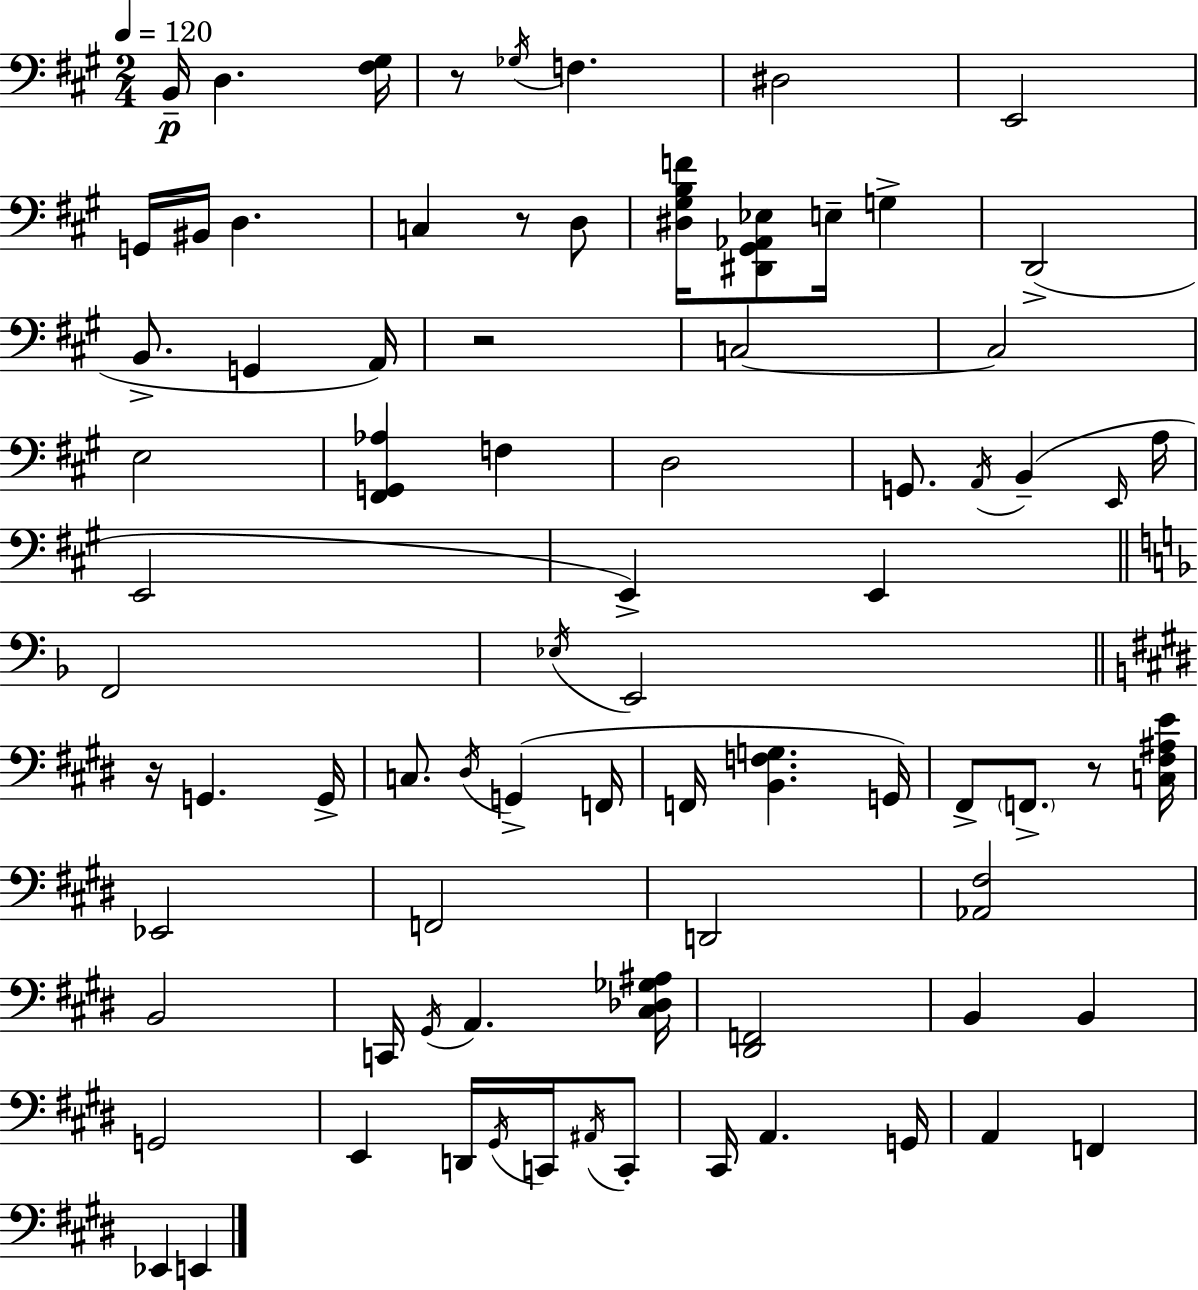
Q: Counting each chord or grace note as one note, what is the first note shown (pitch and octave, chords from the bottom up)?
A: B2